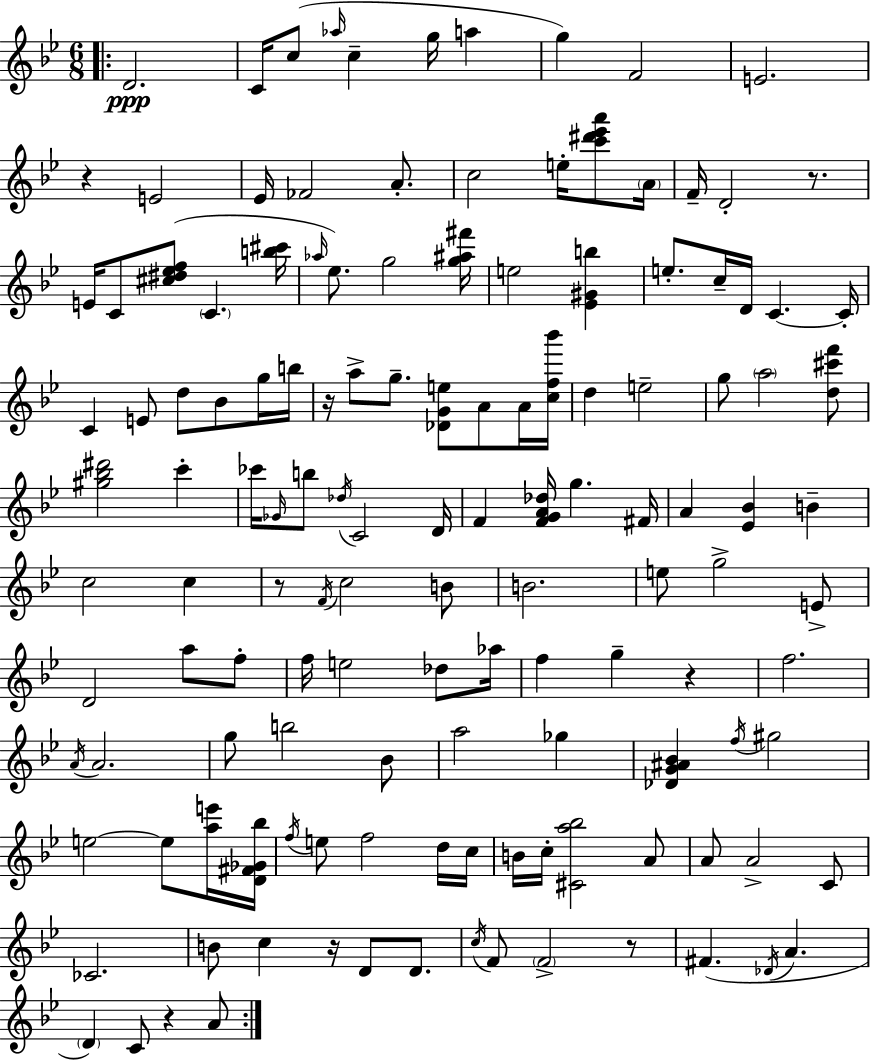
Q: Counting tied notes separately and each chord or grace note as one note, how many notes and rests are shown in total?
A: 135